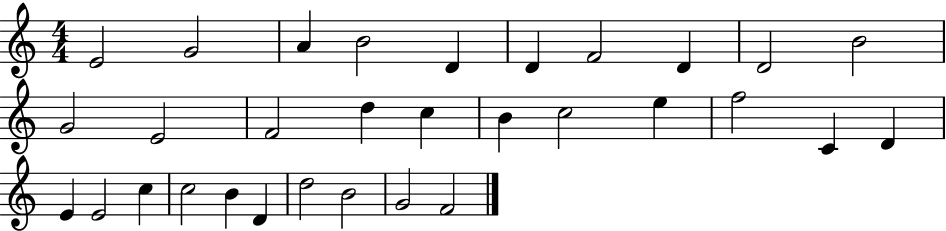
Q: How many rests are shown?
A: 0